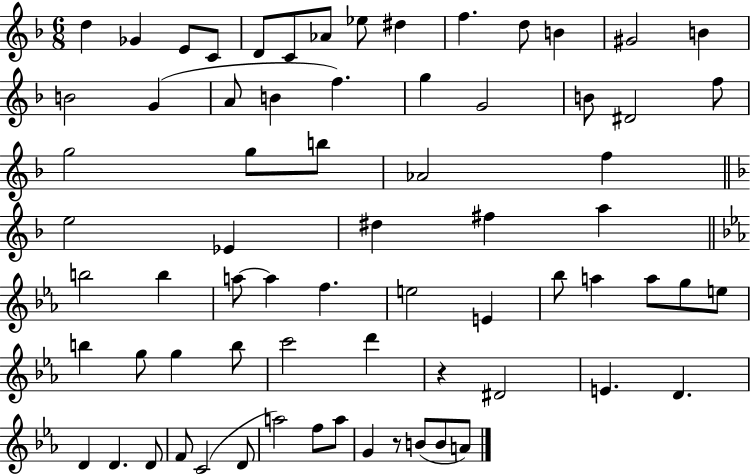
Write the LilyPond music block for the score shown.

{
  \clef treble
  \numericTimeSignature
  \time 6/8
  \key f \major
  d''4 ges'4 e'8 c'8 | d'8 c'8 aes'8 ees''8 dis''4 | f''4. d''8 b'4 | gis'2 b'4 | \break b'2 g'4( | a'8 b'4 f''4.) | g''4 g'2 | b'8 dis'2 f''8 | \break g''2 g''8 b''8 | aes'2 f''4 | \bar "||" \break \key d \minor e''2 ees'4 | dis''4 fis''4 a''4 | \bar "||" \break \key ees \major b''2 b''4 | a''8~ a''4 f''4. | e''2 e'4 | bes''8 a''4 a''8 g''8 e''8 | \break b''4 g''8 g''4 b''8 | c'''2 d'''4 | r4 dis'2 | e'4. d'4. | \break d'4 d'4. d'8 | f'8 c'2( d'8 | a''2) f''8 a''8 | g'4 r8 b'8( b'8 a'8) | \break \bar "|."
}